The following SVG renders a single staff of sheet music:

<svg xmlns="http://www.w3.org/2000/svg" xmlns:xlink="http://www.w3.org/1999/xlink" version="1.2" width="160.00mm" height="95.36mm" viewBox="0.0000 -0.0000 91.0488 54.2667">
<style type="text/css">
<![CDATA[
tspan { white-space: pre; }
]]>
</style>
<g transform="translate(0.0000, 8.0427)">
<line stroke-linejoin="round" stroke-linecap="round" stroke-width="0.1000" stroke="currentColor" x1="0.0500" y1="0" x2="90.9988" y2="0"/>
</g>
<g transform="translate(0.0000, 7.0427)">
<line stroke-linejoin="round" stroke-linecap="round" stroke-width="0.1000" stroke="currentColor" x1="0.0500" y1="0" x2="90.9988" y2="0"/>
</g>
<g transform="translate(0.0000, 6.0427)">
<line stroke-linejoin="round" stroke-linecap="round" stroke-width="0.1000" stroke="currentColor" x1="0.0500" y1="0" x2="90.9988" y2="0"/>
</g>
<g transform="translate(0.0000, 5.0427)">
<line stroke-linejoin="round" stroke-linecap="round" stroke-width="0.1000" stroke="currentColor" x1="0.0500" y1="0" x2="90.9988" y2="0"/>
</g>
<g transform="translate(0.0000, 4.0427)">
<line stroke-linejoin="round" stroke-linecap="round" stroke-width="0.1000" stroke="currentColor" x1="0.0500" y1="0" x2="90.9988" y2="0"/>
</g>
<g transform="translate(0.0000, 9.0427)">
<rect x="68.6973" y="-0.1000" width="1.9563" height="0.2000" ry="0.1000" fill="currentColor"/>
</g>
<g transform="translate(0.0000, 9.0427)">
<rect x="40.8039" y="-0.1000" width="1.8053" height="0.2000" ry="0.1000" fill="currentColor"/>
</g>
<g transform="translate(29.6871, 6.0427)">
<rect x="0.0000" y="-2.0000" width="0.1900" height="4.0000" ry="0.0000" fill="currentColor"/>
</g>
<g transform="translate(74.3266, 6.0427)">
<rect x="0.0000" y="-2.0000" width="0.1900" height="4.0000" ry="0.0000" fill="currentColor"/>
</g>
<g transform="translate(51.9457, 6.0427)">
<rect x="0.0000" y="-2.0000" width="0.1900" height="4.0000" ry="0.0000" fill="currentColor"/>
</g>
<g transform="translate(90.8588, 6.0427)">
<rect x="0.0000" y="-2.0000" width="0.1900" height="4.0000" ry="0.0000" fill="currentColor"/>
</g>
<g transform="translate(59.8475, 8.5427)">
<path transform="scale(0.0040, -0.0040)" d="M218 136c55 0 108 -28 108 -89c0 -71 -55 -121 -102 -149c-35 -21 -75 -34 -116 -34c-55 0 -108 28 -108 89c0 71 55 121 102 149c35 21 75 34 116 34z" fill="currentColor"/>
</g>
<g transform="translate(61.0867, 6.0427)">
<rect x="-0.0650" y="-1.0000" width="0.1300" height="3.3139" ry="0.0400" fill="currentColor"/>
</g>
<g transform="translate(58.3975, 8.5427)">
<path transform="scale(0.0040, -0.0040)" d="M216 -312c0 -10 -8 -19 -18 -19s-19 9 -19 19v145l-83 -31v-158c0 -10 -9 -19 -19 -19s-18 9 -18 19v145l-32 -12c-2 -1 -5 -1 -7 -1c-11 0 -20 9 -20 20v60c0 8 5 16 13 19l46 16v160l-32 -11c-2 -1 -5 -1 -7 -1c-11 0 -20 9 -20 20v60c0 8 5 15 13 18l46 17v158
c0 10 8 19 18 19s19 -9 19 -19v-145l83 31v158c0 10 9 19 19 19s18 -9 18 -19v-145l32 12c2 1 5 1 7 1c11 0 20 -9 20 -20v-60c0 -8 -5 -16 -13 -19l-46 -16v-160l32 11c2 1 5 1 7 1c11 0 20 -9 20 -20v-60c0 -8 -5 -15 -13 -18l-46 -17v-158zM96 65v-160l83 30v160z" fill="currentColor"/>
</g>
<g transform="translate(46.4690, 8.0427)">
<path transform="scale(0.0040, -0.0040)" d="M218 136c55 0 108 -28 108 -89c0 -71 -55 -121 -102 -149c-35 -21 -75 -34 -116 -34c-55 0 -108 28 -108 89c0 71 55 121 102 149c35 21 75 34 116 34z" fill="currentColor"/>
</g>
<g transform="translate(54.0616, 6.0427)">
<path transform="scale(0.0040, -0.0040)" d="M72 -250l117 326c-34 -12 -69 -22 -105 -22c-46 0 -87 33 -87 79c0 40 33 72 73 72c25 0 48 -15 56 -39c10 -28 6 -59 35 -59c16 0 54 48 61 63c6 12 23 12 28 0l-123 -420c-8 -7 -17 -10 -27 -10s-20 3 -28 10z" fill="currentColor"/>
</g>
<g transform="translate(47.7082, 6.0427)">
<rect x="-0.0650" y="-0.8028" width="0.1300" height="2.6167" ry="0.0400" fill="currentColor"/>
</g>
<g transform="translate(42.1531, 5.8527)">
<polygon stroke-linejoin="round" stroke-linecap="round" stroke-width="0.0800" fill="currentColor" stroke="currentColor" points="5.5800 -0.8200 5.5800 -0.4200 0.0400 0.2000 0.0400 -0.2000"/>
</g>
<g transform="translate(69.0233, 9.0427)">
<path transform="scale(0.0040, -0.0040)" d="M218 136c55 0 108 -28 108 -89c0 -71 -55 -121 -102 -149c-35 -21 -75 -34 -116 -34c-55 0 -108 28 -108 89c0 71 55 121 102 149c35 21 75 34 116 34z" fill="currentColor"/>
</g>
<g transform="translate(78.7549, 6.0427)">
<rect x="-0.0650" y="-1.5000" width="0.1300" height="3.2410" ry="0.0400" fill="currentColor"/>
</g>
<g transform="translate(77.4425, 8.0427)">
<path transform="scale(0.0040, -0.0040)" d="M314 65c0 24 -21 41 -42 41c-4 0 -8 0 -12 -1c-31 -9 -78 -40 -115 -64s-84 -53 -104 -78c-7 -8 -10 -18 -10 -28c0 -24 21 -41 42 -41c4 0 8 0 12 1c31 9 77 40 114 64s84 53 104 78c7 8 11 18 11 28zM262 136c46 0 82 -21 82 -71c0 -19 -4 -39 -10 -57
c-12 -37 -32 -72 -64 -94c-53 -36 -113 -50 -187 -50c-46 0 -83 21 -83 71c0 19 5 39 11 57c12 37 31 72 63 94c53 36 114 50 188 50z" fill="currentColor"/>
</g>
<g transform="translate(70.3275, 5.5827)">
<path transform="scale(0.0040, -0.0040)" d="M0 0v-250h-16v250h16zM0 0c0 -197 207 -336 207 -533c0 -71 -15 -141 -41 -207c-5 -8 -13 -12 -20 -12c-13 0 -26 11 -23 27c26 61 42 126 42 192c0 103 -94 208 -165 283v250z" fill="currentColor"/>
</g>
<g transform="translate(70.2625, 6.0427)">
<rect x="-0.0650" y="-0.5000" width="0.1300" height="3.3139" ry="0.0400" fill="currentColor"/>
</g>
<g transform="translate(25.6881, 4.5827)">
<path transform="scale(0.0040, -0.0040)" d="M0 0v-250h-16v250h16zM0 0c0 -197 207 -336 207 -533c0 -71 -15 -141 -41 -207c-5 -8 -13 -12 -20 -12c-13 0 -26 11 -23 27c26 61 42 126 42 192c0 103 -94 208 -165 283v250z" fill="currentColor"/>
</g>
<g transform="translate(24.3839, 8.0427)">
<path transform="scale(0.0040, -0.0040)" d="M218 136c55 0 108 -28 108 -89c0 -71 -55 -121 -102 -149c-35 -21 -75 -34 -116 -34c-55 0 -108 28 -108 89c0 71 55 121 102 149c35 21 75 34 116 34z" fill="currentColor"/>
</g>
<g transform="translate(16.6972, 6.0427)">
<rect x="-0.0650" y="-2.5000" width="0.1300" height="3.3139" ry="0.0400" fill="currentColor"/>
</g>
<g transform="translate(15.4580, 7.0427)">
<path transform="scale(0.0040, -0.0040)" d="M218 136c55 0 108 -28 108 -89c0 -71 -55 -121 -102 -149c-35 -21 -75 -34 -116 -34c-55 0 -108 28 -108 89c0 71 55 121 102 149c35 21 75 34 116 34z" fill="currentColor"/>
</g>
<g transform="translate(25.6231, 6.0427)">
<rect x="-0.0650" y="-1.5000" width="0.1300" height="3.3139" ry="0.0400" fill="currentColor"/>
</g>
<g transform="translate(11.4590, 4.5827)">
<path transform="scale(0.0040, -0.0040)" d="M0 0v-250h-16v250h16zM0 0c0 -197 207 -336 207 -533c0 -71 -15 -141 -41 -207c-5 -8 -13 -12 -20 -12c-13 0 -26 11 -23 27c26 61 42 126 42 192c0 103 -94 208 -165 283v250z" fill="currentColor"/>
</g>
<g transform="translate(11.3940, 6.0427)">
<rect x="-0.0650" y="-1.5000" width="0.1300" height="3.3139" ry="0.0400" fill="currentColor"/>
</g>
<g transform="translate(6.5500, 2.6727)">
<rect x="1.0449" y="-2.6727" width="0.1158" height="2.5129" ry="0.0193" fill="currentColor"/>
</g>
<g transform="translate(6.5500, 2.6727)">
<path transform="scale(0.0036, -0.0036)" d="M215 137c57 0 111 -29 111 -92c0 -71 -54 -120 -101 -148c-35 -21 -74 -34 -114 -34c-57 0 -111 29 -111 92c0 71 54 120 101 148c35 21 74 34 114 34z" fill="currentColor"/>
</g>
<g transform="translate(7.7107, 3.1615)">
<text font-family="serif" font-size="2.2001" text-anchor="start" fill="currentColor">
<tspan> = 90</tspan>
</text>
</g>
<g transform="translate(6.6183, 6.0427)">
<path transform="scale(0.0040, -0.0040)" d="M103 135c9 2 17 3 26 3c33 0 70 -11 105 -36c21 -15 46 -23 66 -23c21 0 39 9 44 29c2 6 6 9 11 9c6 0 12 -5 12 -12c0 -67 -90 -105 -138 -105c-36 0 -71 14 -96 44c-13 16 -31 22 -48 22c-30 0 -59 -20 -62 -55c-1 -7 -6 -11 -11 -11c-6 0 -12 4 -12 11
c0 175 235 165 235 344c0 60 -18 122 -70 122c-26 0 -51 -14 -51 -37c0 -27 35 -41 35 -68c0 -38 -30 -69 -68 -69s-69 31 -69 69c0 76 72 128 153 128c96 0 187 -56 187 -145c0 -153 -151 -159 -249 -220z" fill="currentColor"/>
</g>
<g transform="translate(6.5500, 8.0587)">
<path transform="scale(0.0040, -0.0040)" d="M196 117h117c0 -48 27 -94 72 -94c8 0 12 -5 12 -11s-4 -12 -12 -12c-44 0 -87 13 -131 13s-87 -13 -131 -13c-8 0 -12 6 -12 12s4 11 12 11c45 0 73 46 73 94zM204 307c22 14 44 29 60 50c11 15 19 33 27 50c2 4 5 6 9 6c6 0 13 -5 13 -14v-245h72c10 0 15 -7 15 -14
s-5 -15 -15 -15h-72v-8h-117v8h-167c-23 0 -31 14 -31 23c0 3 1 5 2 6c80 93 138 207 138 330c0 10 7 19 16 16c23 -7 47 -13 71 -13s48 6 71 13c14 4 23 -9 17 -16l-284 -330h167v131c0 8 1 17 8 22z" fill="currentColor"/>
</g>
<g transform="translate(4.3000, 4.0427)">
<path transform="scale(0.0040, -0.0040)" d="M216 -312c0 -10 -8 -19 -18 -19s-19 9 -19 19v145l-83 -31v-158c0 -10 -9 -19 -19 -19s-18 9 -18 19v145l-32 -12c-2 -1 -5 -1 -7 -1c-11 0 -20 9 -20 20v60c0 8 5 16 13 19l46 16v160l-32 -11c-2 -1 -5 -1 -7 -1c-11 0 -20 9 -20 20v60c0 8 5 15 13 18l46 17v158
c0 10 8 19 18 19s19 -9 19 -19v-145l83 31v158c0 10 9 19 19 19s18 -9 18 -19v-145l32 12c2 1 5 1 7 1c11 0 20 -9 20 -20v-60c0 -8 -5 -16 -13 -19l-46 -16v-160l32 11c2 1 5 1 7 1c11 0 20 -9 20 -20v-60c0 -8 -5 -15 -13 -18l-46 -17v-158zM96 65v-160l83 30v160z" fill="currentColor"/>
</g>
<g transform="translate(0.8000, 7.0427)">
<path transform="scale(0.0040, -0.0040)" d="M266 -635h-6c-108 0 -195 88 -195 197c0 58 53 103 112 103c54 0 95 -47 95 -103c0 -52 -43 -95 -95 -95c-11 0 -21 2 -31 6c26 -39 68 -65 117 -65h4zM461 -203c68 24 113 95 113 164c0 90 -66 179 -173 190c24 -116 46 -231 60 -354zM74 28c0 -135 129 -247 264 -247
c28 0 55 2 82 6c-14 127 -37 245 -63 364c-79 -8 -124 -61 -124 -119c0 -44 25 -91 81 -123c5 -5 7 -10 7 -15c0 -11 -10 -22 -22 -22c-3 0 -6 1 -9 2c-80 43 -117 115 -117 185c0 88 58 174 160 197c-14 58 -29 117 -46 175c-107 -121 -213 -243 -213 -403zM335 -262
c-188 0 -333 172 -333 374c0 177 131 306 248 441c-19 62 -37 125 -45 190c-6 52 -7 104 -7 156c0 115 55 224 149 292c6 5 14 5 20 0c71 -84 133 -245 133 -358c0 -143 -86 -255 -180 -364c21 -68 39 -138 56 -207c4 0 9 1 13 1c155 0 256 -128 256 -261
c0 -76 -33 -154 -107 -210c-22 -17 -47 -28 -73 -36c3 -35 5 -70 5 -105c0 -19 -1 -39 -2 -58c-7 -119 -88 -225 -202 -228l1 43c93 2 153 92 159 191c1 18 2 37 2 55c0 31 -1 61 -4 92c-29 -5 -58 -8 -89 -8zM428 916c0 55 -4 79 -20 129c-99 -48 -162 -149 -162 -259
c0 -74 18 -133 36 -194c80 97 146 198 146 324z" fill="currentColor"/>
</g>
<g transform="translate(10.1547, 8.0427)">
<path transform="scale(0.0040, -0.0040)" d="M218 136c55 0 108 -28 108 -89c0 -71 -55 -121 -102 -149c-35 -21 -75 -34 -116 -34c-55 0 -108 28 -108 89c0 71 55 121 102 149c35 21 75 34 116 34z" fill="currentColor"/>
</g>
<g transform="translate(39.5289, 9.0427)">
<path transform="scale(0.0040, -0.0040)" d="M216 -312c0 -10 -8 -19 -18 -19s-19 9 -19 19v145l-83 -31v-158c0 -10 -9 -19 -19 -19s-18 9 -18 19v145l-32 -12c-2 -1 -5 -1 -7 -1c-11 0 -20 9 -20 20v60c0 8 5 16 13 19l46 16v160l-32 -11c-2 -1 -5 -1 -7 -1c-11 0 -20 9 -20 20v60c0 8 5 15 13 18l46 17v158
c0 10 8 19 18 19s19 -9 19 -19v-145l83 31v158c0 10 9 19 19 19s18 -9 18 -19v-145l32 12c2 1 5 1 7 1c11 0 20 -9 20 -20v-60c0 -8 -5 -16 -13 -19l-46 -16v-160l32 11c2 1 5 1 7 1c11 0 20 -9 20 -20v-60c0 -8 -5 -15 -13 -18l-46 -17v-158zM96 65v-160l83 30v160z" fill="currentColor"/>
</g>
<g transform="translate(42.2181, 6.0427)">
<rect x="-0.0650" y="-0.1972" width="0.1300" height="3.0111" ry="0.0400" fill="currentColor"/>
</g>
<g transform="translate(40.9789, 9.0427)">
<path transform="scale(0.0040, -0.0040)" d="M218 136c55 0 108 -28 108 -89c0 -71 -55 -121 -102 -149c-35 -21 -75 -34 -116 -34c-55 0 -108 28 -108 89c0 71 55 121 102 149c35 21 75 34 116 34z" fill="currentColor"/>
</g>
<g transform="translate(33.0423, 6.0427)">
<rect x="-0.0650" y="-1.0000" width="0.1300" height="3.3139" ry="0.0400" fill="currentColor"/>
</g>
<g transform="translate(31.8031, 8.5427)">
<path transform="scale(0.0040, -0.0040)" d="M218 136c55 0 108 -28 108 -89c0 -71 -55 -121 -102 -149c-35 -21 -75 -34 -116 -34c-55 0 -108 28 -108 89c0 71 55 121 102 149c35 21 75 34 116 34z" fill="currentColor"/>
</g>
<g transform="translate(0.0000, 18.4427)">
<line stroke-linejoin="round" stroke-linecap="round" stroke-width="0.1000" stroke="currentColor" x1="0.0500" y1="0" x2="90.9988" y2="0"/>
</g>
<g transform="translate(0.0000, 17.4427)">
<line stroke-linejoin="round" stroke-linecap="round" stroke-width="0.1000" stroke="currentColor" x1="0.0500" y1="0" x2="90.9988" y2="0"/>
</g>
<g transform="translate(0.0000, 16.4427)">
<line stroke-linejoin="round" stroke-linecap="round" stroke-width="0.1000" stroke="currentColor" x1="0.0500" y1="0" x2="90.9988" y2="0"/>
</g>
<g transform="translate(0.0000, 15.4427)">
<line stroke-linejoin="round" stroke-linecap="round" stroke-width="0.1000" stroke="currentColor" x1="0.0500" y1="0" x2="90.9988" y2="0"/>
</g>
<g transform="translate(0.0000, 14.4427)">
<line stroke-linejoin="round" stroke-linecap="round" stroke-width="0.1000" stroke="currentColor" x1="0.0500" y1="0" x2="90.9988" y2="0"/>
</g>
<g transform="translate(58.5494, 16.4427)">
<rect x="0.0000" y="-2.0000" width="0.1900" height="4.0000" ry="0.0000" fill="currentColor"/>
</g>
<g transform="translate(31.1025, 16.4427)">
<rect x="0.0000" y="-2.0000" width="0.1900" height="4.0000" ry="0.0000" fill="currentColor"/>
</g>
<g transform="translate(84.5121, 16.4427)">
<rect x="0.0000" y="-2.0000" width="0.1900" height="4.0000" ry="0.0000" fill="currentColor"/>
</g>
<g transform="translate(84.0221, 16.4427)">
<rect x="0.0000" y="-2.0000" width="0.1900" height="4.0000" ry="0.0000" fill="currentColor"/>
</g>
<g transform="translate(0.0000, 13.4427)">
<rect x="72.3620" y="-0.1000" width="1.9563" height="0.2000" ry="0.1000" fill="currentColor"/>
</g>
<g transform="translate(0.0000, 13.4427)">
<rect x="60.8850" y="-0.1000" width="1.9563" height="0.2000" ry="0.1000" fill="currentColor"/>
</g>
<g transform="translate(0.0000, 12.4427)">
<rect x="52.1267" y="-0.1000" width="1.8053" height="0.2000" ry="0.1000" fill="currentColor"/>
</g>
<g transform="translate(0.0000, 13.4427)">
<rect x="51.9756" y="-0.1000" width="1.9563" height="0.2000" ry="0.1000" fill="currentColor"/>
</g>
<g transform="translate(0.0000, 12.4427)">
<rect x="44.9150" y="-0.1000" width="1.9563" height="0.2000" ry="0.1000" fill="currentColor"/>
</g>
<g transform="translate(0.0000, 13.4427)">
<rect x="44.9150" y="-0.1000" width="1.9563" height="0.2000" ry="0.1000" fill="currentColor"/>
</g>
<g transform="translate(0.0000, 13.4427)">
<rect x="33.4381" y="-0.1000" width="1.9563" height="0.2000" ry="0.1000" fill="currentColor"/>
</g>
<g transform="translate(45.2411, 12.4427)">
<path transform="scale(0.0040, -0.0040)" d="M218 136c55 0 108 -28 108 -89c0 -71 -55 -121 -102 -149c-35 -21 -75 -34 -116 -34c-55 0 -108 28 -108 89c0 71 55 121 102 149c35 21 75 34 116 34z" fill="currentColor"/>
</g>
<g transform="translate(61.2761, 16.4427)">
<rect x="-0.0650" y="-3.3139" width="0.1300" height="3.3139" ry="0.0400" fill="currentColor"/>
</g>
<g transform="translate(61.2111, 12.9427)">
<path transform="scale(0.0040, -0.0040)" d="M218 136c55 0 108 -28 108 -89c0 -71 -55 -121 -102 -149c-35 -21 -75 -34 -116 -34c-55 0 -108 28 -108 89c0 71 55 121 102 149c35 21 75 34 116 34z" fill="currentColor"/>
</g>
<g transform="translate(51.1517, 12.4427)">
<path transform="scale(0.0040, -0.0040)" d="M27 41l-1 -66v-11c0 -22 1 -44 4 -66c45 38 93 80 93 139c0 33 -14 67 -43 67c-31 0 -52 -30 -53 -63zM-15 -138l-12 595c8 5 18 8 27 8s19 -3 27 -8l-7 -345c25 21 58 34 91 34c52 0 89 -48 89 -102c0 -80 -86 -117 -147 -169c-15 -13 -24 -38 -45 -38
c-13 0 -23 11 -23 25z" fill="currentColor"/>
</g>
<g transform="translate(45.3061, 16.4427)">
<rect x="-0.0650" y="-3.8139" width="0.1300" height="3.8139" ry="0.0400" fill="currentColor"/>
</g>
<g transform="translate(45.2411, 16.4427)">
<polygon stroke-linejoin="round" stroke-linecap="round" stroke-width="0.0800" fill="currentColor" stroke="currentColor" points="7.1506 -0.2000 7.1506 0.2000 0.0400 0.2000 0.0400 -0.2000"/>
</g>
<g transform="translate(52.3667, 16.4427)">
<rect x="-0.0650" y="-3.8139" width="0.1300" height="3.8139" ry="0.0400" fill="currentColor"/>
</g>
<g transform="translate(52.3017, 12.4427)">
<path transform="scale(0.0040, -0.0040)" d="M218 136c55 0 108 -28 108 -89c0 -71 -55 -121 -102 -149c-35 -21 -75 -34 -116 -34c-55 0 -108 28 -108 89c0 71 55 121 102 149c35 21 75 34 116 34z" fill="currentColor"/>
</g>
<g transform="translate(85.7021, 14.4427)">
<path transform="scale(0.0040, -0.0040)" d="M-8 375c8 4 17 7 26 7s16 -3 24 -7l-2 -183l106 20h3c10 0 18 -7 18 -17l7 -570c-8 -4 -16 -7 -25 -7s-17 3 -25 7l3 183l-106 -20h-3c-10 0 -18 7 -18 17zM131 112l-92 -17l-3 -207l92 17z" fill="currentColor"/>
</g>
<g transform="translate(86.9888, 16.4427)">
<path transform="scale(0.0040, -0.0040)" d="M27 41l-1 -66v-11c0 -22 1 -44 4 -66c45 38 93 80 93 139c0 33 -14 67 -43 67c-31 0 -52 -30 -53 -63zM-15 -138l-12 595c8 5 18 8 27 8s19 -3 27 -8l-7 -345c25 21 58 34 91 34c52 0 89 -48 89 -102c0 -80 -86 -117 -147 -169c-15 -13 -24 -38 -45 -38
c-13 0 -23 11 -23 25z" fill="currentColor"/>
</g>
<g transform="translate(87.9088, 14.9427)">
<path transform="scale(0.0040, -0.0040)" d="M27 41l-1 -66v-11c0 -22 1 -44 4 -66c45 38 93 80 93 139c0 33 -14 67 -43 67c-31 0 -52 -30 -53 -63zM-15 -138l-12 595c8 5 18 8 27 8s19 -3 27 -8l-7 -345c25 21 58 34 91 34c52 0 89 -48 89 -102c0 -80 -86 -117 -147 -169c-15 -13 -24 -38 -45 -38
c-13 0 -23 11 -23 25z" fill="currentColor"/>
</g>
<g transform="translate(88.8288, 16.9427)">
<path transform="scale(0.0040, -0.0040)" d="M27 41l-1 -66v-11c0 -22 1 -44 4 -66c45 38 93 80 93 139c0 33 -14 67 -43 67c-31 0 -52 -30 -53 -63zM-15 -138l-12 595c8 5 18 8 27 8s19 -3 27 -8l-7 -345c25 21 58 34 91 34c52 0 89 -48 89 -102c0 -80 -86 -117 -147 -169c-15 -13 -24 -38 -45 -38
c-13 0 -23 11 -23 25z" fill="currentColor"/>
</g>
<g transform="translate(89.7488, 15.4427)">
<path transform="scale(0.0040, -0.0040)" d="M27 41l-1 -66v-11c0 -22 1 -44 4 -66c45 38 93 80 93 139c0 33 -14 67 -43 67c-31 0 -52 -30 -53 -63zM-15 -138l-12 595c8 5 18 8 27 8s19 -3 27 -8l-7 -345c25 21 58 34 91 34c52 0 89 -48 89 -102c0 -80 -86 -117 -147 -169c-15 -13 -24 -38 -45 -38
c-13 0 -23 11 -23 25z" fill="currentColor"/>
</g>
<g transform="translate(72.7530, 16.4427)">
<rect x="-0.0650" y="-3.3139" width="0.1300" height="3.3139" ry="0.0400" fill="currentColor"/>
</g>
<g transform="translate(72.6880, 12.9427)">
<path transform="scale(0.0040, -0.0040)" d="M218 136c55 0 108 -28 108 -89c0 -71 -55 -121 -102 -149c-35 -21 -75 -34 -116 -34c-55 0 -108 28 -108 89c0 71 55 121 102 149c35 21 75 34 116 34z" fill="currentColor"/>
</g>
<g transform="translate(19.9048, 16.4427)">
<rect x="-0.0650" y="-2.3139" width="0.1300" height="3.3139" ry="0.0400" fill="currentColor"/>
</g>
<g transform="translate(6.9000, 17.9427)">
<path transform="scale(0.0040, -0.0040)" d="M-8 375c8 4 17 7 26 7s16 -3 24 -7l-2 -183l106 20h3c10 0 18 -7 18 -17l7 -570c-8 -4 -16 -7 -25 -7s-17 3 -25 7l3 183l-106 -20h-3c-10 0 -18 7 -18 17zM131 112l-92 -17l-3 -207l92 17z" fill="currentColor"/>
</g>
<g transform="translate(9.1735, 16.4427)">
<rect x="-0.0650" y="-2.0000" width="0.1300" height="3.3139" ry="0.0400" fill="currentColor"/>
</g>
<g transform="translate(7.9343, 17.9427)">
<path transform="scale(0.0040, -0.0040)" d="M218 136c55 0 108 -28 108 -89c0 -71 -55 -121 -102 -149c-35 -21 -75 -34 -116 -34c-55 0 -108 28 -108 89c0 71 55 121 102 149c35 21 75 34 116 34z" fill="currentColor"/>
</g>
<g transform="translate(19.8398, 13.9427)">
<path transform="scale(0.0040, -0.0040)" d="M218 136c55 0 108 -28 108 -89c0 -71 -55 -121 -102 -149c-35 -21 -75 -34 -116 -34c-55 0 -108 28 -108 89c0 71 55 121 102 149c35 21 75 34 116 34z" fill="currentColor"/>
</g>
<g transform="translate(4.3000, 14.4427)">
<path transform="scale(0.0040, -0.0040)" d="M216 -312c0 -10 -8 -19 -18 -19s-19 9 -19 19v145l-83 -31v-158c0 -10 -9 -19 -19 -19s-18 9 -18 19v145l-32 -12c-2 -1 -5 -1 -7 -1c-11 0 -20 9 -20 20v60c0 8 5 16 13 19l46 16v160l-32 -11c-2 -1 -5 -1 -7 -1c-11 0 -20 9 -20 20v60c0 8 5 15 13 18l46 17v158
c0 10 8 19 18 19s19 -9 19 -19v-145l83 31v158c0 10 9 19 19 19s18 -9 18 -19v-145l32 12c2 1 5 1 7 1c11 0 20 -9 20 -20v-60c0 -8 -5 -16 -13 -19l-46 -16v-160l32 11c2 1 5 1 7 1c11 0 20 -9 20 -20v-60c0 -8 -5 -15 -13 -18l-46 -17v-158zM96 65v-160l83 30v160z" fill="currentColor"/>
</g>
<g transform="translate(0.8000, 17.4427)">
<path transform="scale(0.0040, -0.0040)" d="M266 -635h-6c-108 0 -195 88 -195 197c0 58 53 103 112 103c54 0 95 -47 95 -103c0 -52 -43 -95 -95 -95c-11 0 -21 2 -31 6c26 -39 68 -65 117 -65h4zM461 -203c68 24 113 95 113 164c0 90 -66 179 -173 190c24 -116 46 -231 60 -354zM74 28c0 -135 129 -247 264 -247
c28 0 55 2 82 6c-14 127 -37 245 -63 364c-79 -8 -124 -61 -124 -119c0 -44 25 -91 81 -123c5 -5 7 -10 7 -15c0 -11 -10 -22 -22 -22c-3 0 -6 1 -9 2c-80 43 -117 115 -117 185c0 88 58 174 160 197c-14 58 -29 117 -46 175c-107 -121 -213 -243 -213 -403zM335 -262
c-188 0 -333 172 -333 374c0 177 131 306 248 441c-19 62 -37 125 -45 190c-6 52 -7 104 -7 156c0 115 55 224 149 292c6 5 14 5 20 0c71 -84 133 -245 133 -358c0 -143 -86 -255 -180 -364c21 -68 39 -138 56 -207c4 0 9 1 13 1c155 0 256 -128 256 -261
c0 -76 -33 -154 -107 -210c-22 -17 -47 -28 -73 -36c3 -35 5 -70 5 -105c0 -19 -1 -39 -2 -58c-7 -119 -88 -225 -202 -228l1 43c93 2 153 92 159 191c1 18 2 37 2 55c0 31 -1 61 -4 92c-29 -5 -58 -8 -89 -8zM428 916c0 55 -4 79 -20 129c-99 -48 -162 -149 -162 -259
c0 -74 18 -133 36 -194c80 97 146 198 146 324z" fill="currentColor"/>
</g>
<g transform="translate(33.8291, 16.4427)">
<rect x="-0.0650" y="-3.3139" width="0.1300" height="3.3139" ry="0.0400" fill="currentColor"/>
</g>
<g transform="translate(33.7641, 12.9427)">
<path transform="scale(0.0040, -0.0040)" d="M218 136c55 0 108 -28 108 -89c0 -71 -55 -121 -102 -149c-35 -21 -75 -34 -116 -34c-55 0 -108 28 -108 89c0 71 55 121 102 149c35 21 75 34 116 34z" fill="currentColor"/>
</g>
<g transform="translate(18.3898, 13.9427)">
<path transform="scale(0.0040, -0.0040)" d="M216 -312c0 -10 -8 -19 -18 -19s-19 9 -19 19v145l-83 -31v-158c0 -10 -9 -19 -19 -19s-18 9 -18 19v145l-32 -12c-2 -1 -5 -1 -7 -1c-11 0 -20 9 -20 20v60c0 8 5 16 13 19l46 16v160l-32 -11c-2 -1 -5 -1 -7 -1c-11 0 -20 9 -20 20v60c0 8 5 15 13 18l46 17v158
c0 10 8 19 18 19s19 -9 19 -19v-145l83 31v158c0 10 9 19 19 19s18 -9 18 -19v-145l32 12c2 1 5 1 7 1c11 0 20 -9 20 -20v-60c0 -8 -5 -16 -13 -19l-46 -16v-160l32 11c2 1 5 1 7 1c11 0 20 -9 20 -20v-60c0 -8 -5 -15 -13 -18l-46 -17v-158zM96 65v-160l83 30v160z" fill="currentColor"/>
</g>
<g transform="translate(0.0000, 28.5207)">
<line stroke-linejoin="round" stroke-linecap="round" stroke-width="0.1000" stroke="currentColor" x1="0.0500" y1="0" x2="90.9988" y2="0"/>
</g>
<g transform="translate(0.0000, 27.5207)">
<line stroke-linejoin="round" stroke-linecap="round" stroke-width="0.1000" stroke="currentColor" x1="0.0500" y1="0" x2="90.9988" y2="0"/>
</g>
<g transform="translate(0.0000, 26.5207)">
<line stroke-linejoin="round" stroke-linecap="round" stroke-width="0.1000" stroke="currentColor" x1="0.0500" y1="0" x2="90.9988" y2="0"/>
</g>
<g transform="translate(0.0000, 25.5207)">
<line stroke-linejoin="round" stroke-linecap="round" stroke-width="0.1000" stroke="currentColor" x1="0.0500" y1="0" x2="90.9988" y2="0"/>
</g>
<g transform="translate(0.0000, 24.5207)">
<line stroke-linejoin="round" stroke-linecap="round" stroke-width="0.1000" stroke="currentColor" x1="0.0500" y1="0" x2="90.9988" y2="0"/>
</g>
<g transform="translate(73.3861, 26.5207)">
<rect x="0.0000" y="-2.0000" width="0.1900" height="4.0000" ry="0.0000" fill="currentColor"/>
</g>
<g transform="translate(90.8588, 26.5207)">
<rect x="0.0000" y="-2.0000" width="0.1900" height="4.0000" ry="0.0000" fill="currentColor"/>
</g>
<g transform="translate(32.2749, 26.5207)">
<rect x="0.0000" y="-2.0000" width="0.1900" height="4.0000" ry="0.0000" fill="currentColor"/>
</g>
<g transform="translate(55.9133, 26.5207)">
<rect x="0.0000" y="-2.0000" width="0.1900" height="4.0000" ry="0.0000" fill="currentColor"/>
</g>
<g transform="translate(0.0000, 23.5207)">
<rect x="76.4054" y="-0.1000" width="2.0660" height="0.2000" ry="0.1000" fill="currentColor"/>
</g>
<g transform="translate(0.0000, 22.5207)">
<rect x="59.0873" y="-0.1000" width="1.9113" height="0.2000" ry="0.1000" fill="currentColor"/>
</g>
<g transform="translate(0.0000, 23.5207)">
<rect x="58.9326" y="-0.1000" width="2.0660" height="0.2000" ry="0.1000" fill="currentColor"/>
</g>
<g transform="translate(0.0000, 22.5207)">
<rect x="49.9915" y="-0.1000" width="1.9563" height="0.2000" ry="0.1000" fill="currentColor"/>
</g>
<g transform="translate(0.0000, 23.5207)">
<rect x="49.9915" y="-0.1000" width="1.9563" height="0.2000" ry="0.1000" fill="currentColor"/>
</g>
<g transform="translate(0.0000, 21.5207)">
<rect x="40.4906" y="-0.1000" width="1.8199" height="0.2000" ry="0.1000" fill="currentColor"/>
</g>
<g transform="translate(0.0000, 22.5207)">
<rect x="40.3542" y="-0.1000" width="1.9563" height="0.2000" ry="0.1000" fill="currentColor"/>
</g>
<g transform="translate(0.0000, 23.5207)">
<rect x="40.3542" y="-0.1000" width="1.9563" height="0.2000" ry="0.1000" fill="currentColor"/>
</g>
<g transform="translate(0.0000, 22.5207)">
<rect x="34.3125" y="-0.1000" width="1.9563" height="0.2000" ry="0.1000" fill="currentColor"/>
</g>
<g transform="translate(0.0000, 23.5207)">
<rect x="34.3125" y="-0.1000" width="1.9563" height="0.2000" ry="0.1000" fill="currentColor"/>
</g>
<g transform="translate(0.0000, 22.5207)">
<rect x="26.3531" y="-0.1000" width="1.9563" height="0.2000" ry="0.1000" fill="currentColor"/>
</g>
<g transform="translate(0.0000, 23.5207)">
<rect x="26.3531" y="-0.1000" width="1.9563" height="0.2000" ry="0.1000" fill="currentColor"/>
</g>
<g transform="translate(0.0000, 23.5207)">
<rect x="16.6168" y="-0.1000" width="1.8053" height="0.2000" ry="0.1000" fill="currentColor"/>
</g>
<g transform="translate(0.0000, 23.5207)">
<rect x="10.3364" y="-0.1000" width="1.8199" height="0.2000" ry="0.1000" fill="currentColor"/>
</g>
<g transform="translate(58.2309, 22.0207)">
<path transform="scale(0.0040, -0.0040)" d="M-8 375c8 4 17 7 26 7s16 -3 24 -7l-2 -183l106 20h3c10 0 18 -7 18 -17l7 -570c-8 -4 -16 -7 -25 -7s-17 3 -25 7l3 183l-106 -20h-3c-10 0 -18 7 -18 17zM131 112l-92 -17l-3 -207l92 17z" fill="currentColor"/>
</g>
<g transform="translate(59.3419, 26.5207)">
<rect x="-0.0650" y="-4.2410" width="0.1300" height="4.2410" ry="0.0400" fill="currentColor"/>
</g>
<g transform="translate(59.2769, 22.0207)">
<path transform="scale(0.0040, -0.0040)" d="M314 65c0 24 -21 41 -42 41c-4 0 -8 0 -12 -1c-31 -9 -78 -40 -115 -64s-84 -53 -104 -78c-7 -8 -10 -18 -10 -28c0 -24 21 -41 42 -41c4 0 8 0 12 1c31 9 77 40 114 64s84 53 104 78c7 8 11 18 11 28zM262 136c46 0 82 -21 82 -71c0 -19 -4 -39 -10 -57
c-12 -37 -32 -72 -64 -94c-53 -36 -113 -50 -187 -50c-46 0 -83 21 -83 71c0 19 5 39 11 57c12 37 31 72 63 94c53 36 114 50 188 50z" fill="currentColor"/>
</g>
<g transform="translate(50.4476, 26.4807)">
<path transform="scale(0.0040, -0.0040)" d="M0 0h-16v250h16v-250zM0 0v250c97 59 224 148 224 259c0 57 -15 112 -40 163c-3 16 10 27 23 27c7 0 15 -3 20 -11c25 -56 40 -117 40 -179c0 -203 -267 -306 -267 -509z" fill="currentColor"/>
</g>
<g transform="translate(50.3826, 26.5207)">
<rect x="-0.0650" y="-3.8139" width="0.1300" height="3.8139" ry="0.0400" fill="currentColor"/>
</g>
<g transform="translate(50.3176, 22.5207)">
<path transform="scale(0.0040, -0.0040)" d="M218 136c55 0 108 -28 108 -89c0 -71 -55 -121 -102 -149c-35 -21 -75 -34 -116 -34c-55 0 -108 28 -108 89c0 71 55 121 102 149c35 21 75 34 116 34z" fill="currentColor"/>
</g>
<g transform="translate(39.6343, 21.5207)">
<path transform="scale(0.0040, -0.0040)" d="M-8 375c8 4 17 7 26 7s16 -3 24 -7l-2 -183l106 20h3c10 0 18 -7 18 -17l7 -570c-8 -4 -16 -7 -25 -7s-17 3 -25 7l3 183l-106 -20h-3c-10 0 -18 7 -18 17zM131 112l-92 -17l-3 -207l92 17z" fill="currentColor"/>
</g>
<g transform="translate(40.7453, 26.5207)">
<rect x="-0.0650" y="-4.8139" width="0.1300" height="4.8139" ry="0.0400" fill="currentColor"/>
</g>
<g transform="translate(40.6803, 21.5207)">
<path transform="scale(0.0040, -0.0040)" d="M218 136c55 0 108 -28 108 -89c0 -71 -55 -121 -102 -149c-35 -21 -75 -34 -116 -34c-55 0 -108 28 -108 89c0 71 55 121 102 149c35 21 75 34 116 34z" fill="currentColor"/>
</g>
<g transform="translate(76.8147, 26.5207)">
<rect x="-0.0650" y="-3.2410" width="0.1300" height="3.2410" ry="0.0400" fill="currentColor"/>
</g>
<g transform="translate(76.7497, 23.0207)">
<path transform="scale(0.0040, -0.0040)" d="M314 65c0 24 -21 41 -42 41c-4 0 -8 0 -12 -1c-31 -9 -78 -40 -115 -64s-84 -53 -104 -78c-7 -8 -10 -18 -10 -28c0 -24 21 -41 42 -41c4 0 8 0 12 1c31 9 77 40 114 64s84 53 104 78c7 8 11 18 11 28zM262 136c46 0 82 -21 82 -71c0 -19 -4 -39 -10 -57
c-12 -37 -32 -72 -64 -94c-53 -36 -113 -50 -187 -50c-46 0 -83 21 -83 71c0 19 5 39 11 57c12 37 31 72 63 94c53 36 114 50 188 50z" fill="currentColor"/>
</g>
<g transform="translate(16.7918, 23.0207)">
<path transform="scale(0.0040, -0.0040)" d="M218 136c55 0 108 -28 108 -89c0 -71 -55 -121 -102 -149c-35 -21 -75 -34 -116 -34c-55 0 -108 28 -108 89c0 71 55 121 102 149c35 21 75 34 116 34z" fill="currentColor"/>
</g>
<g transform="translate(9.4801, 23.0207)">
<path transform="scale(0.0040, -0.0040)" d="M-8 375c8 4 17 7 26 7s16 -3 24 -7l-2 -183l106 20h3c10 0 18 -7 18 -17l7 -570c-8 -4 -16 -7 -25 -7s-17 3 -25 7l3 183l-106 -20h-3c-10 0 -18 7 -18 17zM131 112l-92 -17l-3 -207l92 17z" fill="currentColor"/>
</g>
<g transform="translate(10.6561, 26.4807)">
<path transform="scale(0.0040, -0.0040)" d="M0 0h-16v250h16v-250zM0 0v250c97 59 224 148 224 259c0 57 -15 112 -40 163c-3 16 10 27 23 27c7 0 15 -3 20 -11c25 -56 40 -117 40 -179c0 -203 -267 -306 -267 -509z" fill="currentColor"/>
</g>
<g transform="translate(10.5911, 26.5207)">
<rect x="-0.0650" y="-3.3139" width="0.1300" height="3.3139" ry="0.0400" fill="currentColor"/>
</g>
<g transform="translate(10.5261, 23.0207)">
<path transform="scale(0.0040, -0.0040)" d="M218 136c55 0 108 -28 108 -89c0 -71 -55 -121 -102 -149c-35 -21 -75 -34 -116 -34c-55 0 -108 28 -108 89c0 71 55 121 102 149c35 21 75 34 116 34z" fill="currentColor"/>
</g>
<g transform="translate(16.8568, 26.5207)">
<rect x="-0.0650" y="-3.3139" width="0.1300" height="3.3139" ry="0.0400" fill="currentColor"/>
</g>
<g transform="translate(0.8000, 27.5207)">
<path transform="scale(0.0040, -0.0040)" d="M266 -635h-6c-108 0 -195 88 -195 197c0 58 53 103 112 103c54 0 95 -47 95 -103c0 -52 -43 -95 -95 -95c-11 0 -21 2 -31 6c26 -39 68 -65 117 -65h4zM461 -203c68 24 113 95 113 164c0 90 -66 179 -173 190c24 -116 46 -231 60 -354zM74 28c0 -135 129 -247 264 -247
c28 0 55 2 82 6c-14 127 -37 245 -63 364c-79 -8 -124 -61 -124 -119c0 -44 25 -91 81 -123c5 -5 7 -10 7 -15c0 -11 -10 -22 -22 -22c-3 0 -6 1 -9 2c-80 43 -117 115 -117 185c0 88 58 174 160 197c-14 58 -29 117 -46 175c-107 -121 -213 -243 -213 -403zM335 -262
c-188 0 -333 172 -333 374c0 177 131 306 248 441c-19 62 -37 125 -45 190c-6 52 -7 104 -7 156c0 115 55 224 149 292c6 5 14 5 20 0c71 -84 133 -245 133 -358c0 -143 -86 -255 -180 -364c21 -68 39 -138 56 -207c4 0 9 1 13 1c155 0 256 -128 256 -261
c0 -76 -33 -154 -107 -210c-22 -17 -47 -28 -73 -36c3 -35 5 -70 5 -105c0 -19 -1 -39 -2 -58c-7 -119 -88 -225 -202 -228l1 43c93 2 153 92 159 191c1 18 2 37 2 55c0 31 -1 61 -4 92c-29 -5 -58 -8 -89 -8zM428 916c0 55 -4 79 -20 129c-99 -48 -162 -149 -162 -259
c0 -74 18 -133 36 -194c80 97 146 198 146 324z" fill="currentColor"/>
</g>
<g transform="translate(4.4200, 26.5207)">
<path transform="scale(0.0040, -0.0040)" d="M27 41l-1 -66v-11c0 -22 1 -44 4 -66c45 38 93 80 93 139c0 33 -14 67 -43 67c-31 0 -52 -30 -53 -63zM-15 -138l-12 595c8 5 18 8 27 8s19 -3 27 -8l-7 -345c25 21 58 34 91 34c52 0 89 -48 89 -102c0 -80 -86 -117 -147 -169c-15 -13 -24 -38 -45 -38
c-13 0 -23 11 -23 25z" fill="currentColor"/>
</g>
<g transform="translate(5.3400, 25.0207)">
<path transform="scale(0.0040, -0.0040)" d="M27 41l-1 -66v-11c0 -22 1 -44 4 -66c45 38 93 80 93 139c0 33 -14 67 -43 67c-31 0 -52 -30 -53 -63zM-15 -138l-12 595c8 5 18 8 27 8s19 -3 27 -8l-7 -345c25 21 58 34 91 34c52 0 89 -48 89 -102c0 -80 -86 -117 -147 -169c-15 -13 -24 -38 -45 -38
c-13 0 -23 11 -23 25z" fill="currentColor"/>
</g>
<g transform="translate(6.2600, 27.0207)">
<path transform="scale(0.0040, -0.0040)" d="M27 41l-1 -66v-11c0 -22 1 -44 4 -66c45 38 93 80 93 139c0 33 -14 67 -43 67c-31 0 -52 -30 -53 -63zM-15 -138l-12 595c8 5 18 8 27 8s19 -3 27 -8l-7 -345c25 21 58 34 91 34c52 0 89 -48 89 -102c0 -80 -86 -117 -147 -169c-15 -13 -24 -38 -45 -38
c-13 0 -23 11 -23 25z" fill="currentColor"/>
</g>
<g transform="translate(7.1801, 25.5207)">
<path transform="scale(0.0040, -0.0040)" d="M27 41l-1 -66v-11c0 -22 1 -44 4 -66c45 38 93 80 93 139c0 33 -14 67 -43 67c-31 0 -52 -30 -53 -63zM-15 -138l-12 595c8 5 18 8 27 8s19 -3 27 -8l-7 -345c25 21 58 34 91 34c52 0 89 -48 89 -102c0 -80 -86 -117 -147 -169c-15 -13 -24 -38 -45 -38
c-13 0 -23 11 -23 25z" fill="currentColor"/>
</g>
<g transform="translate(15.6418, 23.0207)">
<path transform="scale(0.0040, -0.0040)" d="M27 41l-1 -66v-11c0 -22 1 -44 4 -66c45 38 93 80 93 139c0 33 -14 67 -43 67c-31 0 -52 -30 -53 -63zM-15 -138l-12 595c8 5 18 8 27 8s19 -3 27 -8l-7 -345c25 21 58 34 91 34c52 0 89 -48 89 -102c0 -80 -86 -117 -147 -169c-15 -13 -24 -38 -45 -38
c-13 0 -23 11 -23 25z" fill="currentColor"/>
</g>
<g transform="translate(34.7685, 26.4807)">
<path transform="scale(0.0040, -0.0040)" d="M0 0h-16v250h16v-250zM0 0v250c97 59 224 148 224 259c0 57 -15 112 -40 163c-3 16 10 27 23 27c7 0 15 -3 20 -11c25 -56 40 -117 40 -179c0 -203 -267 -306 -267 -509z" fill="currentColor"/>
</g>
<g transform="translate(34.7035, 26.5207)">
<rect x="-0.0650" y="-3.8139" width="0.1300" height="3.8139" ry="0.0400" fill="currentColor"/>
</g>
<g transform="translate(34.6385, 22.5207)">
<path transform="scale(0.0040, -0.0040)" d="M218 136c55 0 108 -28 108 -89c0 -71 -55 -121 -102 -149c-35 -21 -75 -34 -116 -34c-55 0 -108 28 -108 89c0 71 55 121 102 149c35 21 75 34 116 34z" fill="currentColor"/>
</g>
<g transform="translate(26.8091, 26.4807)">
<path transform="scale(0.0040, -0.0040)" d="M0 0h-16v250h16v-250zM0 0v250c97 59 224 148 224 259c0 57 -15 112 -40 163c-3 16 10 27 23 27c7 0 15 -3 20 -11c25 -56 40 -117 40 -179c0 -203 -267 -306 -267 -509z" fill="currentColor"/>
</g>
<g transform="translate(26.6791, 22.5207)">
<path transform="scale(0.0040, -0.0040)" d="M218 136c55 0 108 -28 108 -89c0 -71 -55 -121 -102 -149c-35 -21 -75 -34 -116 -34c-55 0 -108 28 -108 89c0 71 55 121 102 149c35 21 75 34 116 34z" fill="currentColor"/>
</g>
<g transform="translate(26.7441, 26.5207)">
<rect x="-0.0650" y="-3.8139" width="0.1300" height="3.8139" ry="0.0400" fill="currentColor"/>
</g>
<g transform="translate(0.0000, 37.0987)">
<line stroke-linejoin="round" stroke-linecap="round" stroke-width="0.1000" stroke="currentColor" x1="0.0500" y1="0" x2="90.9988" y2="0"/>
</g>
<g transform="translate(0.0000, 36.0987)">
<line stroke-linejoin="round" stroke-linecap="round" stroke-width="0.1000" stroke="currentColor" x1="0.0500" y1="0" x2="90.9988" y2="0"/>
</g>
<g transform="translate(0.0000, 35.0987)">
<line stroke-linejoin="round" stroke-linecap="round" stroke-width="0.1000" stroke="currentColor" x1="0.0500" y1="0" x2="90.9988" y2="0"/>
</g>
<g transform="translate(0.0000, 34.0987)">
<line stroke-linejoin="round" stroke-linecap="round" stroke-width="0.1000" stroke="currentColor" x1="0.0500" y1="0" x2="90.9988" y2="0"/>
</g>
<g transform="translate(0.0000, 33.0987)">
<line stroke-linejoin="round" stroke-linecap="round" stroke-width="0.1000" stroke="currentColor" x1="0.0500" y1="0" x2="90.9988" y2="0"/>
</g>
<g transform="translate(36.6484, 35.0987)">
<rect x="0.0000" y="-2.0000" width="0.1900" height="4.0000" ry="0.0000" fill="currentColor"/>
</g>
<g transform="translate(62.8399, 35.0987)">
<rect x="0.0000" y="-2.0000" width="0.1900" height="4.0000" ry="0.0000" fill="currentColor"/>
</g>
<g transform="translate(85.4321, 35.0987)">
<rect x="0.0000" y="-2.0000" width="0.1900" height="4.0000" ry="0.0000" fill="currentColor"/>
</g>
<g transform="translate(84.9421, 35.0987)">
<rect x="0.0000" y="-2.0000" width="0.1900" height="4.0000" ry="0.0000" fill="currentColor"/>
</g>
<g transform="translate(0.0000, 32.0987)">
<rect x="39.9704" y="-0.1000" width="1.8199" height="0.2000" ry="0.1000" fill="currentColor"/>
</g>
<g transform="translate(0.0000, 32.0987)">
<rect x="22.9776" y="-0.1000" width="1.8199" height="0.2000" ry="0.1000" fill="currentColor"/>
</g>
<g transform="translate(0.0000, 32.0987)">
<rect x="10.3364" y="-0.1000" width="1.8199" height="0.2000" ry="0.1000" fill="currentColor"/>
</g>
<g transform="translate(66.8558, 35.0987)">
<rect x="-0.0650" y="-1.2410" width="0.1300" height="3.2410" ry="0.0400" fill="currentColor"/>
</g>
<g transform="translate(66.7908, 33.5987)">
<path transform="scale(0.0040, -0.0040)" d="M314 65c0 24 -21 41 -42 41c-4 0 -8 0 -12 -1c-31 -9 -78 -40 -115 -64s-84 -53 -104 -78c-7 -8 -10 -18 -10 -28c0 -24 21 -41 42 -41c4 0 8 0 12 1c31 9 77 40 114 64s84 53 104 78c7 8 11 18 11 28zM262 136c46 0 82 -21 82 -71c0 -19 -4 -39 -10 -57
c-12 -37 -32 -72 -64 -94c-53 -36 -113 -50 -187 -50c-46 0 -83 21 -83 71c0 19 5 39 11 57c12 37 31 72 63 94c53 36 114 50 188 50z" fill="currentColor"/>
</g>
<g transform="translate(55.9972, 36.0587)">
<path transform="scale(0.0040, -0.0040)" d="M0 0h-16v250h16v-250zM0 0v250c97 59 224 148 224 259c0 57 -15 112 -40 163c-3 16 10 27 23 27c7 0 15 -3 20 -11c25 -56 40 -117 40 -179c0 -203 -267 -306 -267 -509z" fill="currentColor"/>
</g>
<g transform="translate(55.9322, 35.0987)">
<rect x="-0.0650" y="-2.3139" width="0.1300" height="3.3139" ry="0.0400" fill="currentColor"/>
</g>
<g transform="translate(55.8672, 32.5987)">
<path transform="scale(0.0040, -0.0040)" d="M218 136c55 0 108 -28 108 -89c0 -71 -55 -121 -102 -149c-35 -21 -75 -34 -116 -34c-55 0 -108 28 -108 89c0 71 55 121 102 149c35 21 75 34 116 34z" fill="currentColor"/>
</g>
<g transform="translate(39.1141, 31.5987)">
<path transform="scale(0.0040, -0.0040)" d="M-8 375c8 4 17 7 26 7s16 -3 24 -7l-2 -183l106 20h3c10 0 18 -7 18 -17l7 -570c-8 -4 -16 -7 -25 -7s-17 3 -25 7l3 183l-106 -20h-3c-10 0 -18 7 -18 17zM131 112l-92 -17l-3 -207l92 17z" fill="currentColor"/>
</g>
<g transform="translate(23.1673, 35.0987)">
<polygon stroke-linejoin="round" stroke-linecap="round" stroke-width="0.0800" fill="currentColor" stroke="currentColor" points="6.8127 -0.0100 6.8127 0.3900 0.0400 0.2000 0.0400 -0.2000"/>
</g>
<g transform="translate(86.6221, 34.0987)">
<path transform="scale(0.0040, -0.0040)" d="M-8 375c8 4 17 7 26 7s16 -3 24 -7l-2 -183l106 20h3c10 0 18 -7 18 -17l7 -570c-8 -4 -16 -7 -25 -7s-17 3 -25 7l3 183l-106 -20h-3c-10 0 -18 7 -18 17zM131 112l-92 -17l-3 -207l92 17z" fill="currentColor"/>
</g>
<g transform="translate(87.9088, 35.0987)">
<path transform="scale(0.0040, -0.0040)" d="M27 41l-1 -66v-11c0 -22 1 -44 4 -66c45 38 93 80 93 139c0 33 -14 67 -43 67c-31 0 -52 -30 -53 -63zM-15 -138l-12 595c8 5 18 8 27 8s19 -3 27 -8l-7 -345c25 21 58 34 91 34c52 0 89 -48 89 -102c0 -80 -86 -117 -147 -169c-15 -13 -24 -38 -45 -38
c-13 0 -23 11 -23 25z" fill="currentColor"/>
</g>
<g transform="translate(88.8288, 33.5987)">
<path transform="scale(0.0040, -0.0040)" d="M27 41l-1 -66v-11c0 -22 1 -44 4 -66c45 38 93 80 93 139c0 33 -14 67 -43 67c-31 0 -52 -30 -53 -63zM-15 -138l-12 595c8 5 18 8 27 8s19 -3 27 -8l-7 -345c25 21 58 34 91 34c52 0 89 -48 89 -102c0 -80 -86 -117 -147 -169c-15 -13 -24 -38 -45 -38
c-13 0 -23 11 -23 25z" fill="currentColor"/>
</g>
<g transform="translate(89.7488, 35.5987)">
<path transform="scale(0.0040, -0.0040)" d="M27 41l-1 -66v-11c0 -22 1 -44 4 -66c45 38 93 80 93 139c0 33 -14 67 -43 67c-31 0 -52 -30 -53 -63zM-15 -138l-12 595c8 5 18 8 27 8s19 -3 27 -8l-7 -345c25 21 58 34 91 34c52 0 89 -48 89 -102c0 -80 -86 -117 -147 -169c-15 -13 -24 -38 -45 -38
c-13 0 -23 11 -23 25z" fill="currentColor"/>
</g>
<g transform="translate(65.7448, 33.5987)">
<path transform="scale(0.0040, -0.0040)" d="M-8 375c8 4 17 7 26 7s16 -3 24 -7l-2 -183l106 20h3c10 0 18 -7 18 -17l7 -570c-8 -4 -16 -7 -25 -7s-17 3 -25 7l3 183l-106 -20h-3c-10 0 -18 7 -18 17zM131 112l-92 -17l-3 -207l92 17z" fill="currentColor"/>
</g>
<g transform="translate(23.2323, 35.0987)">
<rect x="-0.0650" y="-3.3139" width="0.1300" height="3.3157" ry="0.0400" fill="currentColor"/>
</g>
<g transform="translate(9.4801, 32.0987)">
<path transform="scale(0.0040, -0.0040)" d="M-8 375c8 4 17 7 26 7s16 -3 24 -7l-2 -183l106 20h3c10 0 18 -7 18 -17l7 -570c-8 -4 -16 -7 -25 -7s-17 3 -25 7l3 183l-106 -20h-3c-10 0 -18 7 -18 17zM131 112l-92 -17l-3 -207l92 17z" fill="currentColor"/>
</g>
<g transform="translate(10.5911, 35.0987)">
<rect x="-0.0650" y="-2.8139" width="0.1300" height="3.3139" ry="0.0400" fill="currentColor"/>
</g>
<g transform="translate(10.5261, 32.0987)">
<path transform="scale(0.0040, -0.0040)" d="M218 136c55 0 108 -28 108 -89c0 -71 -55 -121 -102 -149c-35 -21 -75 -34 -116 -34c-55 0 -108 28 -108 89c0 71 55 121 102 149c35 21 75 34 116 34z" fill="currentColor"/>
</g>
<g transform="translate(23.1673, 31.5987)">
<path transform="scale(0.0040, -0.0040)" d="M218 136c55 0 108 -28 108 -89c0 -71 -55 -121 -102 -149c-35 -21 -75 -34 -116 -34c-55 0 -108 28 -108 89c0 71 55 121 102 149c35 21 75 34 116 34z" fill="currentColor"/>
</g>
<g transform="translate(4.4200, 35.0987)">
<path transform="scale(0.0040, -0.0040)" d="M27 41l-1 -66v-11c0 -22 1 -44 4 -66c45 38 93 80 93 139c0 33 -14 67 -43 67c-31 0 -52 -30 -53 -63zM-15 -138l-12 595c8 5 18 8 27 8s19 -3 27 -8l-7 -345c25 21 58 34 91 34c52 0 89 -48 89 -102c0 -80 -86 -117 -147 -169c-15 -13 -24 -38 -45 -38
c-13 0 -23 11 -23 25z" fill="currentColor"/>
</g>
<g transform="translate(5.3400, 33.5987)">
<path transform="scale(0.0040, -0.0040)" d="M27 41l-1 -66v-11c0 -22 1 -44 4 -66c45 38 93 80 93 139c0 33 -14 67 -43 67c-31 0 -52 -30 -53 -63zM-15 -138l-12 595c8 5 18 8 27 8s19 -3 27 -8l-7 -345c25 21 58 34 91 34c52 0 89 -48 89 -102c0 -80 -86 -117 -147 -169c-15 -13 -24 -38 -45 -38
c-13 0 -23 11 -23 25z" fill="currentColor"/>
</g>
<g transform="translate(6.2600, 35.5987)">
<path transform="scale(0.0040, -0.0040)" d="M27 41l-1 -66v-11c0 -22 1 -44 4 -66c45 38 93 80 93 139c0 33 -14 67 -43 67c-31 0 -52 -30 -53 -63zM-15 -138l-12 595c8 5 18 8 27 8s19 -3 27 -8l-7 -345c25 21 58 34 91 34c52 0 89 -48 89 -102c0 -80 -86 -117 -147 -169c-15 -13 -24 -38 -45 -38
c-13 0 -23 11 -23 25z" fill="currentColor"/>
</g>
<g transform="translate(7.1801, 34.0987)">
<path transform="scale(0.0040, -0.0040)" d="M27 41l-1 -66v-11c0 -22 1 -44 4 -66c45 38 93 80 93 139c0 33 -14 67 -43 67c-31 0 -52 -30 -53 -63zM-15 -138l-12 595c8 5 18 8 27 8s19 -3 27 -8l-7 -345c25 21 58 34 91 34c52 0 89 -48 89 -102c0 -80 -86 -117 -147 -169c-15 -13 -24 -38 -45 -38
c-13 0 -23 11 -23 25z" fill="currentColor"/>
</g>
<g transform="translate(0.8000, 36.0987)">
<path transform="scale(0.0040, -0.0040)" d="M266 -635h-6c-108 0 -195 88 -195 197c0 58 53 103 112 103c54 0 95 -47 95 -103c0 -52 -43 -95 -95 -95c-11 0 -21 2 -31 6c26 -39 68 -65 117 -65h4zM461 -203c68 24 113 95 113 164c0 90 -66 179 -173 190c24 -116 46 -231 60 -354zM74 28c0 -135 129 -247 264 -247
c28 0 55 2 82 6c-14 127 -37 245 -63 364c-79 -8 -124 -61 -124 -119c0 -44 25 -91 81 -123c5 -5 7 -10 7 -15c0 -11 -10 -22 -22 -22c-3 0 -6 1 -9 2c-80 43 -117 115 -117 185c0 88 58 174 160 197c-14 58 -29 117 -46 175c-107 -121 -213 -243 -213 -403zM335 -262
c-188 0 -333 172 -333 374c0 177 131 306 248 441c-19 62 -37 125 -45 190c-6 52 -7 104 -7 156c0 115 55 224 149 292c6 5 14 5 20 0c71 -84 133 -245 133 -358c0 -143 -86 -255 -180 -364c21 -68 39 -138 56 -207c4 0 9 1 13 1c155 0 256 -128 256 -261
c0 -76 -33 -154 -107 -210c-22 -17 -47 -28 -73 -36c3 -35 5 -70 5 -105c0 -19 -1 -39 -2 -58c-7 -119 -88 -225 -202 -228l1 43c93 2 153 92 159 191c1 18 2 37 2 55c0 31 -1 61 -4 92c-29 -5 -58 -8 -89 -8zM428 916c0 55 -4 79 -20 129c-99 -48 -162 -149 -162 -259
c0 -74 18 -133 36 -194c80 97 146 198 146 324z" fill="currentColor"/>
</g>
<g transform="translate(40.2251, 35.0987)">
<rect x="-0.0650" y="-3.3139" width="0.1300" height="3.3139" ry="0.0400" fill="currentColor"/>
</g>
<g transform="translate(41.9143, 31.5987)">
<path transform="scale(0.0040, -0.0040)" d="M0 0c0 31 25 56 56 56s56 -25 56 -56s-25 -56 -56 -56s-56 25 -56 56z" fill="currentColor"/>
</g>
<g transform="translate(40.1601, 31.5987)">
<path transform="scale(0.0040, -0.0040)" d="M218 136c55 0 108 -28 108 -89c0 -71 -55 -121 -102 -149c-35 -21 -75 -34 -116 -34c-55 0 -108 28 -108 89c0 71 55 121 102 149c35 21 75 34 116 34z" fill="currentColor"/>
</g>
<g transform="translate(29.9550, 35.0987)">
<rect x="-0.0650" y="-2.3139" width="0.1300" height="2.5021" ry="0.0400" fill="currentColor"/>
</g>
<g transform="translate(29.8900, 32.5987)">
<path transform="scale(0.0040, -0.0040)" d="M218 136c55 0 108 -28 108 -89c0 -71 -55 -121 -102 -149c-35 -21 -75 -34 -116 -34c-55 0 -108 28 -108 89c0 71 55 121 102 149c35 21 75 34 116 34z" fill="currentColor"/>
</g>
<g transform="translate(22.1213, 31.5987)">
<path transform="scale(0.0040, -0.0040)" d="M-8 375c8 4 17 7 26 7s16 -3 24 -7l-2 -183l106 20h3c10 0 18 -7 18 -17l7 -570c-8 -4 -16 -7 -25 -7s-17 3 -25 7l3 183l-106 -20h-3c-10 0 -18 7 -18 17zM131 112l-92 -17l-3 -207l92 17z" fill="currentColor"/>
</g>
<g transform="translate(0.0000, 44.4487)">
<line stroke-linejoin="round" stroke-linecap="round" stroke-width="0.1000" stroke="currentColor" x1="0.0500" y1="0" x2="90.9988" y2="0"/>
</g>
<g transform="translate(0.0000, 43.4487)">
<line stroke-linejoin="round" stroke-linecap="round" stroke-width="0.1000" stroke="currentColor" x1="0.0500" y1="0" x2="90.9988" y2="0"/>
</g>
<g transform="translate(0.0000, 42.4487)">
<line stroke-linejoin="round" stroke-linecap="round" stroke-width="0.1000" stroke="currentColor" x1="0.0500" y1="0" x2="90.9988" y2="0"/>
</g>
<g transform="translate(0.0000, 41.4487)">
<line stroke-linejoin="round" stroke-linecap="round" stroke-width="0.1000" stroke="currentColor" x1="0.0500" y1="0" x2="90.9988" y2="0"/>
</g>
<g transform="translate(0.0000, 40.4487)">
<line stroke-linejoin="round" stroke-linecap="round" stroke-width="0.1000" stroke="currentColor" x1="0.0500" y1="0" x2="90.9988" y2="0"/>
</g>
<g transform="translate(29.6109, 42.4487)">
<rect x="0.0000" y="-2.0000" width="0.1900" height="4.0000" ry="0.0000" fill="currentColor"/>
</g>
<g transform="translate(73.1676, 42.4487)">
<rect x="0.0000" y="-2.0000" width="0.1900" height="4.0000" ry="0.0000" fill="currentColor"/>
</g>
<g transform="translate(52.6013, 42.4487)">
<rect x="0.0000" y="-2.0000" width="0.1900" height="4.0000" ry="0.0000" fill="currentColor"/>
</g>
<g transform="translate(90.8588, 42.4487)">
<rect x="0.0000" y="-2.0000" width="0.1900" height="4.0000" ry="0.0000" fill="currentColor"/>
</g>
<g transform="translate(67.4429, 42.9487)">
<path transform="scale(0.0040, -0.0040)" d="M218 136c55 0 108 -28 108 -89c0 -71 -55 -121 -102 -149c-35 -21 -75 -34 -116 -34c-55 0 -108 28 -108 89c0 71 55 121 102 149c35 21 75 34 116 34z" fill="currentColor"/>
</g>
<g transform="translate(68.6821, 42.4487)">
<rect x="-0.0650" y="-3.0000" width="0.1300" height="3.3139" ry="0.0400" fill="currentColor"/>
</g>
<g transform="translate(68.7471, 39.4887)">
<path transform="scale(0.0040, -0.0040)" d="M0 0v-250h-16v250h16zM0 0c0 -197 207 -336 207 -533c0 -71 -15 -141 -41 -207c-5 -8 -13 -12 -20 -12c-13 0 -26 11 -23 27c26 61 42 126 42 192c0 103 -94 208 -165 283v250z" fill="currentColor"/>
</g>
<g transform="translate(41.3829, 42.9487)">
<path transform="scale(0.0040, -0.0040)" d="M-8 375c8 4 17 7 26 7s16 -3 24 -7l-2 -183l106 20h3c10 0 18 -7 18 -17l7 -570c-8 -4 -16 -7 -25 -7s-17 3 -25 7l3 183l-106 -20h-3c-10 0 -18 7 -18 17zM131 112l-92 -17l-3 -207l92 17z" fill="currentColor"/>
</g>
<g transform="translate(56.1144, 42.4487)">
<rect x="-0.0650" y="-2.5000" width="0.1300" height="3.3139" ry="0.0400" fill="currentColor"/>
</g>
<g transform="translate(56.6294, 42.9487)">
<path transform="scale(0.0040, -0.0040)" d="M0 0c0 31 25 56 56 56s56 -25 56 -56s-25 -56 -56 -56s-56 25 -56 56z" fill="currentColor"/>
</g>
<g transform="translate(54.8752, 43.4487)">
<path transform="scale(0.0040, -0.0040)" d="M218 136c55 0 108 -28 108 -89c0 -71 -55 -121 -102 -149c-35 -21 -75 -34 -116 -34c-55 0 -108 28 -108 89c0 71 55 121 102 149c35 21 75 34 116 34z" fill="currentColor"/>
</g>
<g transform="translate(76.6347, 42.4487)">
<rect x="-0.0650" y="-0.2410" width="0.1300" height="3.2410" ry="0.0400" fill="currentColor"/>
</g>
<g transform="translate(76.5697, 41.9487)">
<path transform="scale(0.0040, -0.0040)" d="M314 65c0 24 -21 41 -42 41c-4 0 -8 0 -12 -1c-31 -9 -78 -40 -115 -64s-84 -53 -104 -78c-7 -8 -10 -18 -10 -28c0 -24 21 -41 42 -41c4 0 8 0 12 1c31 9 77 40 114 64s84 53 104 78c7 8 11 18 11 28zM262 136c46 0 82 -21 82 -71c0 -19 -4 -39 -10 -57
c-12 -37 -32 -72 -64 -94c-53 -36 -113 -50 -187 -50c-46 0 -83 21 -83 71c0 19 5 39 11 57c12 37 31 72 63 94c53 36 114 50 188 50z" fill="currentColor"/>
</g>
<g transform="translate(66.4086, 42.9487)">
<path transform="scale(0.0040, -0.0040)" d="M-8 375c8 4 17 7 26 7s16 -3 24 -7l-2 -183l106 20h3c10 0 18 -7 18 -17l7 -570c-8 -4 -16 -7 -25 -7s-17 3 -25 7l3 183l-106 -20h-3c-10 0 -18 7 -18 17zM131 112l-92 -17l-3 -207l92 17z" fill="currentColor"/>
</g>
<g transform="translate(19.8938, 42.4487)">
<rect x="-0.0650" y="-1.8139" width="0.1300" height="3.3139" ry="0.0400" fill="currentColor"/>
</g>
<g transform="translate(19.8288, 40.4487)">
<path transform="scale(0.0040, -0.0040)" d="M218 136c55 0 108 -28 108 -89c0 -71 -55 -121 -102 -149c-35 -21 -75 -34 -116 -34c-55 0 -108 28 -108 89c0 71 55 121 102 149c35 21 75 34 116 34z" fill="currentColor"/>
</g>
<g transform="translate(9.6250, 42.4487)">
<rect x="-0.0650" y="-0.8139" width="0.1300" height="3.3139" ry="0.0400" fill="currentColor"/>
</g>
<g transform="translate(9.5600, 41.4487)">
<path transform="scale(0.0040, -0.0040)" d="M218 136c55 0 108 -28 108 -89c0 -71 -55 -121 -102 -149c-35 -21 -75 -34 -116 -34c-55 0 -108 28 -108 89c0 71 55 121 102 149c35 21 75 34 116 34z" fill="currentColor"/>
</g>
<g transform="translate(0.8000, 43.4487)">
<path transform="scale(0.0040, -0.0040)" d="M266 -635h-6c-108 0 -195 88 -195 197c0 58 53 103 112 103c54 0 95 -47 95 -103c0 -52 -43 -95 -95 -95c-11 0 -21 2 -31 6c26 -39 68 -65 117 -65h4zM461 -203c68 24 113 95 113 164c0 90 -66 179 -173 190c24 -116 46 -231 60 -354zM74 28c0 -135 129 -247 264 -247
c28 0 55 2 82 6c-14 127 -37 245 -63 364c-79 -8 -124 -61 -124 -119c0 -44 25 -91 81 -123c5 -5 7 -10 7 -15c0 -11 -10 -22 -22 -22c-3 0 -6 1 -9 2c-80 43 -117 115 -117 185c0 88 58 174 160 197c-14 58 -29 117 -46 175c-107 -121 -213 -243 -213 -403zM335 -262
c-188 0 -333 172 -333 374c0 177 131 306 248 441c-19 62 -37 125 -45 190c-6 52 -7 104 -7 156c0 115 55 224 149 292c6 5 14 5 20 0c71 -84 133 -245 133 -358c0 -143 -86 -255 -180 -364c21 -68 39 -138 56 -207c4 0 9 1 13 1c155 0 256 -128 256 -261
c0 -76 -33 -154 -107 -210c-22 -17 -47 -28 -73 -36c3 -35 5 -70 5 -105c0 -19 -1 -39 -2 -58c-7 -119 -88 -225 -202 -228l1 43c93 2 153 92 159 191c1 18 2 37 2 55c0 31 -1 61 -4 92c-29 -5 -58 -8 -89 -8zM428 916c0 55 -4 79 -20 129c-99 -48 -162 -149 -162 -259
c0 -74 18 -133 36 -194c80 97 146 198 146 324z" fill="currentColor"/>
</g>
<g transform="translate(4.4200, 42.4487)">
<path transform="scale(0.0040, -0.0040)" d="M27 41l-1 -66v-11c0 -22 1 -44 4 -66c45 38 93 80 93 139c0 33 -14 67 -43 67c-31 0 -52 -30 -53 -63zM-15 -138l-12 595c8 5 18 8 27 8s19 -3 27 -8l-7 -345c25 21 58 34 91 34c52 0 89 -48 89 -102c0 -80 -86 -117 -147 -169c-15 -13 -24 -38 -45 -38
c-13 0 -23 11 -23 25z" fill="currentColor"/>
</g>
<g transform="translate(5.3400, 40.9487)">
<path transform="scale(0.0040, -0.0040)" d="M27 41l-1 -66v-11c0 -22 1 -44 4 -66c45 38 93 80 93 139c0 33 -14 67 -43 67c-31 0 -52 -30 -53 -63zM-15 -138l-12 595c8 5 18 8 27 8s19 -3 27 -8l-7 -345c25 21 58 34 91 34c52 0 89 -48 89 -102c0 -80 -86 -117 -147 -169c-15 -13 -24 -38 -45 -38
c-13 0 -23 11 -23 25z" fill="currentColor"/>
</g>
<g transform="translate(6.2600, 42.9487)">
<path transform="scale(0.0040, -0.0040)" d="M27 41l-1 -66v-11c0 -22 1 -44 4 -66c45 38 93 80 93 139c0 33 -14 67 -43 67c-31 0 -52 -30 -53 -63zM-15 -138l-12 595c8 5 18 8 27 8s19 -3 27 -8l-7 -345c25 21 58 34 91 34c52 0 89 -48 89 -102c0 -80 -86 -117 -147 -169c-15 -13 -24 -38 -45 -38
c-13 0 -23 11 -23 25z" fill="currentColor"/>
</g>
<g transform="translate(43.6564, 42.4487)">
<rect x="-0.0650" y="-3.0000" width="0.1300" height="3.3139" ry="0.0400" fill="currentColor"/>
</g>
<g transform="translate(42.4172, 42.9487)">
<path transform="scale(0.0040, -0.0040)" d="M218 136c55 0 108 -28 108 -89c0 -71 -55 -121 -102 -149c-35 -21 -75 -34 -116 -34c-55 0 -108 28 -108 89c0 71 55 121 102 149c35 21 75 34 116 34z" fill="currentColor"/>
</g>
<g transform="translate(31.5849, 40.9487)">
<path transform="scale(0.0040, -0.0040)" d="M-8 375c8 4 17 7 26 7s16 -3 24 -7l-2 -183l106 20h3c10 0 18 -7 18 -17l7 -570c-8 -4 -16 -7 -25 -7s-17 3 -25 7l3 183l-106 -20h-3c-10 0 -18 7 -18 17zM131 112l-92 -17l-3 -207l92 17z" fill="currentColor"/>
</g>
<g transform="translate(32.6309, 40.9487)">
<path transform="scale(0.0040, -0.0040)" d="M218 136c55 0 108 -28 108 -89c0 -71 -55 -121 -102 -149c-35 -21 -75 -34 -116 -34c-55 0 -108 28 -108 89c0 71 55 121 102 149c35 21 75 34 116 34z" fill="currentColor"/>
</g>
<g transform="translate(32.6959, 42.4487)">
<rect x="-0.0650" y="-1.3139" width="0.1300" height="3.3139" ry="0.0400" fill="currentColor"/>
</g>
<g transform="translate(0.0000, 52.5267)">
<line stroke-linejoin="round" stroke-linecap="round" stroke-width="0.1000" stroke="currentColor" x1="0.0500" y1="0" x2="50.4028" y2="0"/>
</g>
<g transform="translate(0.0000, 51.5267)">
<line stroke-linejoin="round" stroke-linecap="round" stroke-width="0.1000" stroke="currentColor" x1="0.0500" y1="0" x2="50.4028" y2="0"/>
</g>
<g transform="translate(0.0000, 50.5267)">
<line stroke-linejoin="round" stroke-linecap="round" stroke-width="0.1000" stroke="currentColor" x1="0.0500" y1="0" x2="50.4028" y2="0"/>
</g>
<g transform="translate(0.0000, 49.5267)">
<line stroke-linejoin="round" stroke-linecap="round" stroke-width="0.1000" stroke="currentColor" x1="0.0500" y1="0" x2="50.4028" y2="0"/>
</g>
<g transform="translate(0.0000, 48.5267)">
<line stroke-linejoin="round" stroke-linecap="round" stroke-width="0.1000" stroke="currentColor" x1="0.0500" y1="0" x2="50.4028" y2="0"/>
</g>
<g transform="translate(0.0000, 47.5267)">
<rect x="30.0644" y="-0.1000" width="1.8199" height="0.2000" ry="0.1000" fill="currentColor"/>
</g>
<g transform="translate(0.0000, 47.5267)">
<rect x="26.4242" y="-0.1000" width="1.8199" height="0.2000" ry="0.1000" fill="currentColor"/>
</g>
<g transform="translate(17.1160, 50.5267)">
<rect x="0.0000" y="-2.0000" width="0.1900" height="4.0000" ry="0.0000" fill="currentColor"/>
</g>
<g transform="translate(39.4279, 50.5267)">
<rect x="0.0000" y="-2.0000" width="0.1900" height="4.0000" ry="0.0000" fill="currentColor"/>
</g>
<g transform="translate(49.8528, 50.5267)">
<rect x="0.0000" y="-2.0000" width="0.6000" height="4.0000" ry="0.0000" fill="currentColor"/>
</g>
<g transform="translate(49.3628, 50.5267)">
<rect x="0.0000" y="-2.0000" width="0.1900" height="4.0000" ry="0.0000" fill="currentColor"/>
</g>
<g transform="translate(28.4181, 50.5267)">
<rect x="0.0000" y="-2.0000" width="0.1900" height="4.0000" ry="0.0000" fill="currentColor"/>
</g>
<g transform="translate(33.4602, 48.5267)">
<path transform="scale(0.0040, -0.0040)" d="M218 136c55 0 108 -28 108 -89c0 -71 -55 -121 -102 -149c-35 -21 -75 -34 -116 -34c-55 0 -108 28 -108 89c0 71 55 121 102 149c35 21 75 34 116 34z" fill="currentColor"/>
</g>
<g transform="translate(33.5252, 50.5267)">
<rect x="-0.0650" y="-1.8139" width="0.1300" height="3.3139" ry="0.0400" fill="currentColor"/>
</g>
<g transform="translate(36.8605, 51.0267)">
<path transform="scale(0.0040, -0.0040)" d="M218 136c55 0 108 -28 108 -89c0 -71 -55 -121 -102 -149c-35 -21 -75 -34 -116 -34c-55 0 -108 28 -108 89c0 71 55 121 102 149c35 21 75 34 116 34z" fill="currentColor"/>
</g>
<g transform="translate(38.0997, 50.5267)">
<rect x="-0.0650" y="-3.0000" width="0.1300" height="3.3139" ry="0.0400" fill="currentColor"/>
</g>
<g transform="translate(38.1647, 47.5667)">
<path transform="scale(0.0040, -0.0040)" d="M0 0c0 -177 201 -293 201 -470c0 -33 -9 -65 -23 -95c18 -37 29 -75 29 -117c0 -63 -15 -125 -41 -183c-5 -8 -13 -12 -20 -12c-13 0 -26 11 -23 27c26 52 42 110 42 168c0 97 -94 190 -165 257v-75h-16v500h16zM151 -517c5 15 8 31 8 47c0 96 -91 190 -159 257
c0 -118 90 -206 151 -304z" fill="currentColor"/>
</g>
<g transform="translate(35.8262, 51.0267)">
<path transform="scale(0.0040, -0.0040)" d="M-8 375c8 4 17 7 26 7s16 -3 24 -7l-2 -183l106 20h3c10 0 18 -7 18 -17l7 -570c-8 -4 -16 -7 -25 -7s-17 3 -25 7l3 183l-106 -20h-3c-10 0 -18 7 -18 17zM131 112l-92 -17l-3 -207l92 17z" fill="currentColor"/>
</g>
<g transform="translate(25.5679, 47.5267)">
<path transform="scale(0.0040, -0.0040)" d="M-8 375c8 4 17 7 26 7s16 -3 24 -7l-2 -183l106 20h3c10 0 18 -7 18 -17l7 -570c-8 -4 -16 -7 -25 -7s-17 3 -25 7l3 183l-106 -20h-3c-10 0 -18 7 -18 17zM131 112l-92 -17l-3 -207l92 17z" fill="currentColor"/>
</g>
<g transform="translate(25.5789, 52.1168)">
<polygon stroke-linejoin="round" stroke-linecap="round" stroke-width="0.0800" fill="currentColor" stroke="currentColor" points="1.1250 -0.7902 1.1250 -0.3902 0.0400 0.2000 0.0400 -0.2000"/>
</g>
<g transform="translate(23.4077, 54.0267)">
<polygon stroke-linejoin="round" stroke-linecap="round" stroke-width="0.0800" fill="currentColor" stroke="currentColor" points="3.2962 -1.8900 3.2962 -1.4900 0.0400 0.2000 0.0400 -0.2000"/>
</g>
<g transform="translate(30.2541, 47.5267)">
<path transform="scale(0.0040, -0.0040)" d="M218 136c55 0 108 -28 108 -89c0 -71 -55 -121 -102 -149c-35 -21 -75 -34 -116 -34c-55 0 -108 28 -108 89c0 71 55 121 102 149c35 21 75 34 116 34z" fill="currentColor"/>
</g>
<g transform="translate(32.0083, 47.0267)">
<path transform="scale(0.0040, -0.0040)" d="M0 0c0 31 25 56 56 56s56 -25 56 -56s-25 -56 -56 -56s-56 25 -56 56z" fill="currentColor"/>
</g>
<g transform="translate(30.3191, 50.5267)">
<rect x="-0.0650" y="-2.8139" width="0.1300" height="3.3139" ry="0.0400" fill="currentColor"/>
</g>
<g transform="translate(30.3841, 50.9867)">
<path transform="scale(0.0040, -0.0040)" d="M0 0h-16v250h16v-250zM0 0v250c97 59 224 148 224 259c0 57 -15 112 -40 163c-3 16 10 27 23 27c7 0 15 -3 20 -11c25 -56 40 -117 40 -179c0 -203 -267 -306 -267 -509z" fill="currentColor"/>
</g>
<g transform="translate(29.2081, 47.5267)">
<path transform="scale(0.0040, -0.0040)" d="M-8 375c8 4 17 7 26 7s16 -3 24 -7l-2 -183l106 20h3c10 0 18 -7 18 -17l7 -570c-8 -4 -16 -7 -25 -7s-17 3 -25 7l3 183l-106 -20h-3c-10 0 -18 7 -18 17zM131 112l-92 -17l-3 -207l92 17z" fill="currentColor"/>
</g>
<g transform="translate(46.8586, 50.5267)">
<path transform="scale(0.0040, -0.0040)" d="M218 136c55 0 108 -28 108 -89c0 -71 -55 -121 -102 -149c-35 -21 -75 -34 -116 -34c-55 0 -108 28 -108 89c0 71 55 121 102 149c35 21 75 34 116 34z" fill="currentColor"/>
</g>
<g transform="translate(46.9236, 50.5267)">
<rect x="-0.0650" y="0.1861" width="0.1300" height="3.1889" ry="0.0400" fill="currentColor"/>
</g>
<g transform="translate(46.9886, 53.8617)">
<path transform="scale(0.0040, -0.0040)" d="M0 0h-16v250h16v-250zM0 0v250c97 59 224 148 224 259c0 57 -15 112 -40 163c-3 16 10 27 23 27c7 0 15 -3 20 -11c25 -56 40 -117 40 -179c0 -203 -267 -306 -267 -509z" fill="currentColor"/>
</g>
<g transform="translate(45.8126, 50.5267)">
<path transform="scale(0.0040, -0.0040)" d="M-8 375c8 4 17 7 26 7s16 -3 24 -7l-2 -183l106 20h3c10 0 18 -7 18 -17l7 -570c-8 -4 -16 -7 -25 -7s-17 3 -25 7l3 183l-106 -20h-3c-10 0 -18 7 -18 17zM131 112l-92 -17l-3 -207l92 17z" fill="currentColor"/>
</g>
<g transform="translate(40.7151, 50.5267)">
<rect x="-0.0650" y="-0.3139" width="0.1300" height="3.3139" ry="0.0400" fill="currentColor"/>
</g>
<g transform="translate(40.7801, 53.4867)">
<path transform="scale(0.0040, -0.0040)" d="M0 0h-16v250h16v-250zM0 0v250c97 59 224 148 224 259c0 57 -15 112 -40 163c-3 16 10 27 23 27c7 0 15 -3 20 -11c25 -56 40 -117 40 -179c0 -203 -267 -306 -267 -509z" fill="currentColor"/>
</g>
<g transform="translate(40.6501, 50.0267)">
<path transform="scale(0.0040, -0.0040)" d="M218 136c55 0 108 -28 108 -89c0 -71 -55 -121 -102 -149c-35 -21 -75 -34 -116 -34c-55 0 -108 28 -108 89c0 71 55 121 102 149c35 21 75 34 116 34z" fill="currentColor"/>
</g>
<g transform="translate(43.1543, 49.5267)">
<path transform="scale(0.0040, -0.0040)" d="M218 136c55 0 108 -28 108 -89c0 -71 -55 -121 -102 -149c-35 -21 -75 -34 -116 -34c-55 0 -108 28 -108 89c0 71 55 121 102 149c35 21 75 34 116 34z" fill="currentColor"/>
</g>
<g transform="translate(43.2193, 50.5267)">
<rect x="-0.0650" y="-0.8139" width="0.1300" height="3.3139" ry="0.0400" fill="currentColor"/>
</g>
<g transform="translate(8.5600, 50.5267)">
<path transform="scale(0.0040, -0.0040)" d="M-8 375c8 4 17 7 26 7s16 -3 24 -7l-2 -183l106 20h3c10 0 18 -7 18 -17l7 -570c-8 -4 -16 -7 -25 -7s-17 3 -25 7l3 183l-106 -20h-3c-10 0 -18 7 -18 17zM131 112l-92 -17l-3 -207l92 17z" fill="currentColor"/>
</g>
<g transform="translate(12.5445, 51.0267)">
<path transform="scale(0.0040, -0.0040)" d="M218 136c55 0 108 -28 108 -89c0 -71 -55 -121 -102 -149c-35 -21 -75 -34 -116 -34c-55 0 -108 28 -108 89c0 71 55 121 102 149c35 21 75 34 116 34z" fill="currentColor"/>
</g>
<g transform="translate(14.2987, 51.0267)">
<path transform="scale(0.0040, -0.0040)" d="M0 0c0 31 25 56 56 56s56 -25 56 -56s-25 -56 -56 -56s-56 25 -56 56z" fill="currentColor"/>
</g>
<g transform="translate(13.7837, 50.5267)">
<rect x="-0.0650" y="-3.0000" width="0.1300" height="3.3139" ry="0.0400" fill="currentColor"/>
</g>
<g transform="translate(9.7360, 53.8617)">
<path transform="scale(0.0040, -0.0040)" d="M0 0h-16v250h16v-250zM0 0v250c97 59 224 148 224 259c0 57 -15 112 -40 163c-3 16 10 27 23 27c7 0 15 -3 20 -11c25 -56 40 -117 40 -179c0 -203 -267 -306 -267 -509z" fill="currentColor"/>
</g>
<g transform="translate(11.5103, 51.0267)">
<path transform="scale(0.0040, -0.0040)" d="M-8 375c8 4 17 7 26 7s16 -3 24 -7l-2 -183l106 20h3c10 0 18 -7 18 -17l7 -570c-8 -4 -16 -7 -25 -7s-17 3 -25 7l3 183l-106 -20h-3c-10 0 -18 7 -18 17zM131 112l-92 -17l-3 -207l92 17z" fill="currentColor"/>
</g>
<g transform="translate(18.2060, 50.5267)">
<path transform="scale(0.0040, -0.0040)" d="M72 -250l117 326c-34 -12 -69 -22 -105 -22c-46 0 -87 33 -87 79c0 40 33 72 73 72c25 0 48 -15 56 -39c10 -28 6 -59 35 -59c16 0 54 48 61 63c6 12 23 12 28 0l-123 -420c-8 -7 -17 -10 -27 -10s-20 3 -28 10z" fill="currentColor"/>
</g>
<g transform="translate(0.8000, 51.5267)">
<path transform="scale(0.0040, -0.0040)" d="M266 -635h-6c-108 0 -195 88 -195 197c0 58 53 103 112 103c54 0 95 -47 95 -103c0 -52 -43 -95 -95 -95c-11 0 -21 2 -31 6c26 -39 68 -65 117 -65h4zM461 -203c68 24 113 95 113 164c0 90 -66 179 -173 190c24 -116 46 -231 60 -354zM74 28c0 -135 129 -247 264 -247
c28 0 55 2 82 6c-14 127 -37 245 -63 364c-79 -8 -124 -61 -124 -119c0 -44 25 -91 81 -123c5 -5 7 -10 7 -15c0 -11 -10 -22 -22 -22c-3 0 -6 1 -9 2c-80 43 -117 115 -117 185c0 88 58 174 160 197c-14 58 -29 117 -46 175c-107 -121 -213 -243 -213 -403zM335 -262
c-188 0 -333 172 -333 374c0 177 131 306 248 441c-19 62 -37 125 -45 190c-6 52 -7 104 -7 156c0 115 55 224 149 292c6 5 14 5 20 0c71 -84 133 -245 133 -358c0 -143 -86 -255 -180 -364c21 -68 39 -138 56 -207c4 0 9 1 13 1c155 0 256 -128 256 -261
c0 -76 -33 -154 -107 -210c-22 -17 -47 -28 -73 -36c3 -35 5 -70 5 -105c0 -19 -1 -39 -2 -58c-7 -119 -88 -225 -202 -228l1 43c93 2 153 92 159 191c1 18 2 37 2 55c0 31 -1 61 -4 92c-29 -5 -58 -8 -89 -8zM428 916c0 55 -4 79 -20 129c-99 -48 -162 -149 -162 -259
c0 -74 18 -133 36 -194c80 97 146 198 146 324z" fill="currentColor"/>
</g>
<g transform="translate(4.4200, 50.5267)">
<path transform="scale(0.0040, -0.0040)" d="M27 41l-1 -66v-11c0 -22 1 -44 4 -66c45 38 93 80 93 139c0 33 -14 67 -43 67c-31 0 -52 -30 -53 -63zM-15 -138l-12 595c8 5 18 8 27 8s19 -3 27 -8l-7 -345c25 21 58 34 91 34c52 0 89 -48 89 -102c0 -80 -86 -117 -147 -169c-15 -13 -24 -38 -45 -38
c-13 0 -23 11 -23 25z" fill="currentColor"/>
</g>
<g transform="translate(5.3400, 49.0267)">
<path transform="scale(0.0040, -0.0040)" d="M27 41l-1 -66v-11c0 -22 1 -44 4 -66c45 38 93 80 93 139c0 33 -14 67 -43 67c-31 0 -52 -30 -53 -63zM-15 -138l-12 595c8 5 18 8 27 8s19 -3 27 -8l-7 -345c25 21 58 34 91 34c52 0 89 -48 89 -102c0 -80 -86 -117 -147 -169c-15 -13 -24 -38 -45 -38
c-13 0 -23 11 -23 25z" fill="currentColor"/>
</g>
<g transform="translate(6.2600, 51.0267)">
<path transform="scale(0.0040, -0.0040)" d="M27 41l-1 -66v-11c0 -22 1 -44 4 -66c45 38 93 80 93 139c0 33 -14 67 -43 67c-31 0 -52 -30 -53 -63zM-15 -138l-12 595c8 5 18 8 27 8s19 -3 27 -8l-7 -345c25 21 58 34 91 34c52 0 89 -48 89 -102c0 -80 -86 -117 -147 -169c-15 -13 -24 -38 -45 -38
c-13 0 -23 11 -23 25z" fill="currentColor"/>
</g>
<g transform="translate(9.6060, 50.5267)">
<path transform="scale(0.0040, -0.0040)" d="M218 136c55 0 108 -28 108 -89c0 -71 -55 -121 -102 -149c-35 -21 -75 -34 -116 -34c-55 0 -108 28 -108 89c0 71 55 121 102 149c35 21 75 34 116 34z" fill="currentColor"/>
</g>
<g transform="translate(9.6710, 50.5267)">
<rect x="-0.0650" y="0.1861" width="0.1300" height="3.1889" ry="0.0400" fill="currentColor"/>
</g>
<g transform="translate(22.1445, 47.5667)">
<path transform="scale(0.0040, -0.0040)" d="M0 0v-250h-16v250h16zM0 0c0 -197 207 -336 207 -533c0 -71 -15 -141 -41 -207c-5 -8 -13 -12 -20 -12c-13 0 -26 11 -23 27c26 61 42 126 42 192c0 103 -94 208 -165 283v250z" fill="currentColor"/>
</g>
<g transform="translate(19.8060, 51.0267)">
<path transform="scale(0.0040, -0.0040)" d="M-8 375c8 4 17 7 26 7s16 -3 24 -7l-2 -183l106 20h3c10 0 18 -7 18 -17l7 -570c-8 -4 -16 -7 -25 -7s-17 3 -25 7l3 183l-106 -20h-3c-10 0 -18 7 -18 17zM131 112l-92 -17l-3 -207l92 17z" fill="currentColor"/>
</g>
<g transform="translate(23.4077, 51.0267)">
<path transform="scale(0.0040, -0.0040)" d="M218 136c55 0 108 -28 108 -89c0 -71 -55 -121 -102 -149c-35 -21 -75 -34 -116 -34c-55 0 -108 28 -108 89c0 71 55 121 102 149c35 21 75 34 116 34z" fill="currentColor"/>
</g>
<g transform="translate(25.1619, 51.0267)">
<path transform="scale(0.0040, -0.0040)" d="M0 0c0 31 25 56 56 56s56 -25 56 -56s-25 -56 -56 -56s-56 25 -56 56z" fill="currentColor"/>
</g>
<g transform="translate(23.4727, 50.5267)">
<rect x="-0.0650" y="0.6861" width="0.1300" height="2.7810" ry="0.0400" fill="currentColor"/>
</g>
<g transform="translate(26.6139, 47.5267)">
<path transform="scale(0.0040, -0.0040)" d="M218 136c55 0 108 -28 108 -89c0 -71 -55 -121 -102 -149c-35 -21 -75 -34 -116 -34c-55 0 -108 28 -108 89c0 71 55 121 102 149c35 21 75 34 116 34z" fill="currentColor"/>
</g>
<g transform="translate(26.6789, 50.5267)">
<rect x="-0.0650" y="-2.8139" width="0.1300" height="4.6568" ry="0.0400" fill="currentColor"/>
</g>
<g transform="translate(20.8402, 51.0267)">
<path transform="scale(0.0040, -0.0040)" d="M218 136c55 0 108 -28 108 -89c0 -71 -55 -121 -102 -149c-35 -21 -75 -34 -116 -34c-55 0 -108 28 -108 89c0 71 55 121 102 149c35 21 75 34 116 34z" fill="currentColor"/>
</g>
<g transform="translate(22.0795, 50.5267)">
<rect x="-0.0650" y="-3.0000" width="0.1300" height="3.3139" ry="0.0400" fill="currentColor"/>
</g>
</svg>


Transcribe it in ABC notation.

X:1
T:
M:2/4
L:1/8
Q:1/4=90
K:G
E G2 E | D2 ^C E | z ^D2 C | E4 |
=F2 ^g2 | b2 c' _c' | b2 b2 ||
K:Ab
=b _b2 c' | c' =e'2 c' | =d'4 | b4 |
=a2 =b g | =b3 g | =e4 ||
K:Eb
d2 f2 | =e2 =A2 | G3 =A | c4 |
=B =A3 | z =A =A3/2 =a/2 | =a3/2 f2 =A/2 | c d2 =B |]